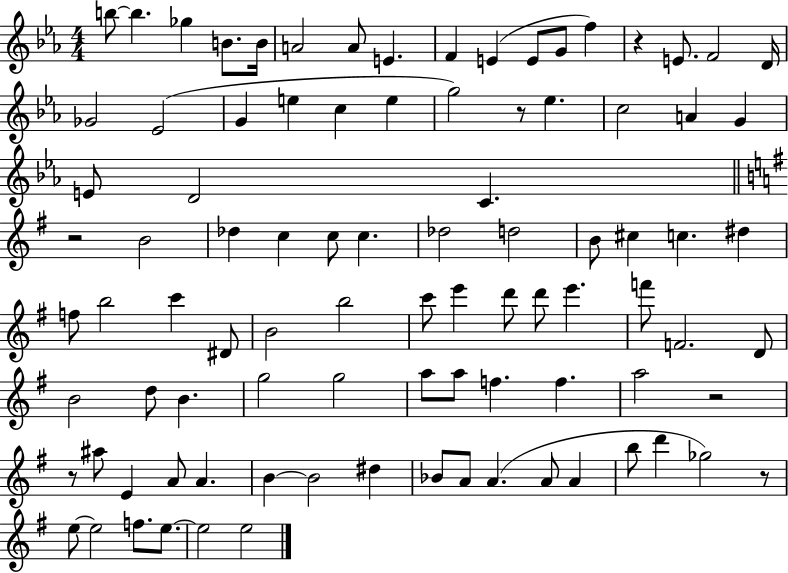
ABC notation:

X:1
T:
M:4/4
L:1/8
K:Eb
=b- =b3 _g2 =B3/2 =B/2 | =A4 =A =E3 | F2 (=E2 =E G f2) | z2 =E3/2 F4 D/2 |
_G4 (E4 | G2 =e2 c2 =e2 | g4) z e3 | c4 =A2 G2 |
=E D4 C3 ||
K:Em
z4 B4 | _d2 c2 c c3 | _d4 =d4 | B ^c2 =c3 ^d2 |
=f b4 c'2 ^D | B4 b4 | c' e'2 d' d' e'3 | =f' =F6 D |
B4 d B3 | g4 g4 | a a =f3 =f3 | a4 z4 |
z ^a E2 =A =A3 | B2- B4 ^d2 | _B A (A3 A A2 | b d'2 _g4) z |
e- e4 =f3/2 e3/2- | e4 e4 |]